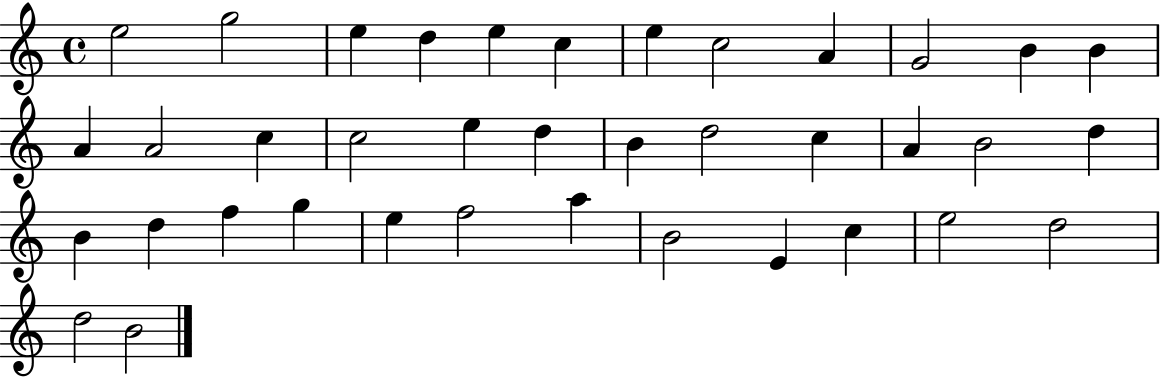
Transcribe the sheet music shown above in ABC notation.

X:1
T:
M:C
L:1/8
K:C
e4 g4 | e2 d2 e2 c2 | e2 c4 A2 | G4 B2 B2 |
A2 A4 c2 | c4 e2 d2 | B2 d4 c2 | A2 B4 d2 |
B2 d2 f2 g2 | e2 f4 a2 | B4 E2 c2 | e4 d4 |
d4 B4 |]